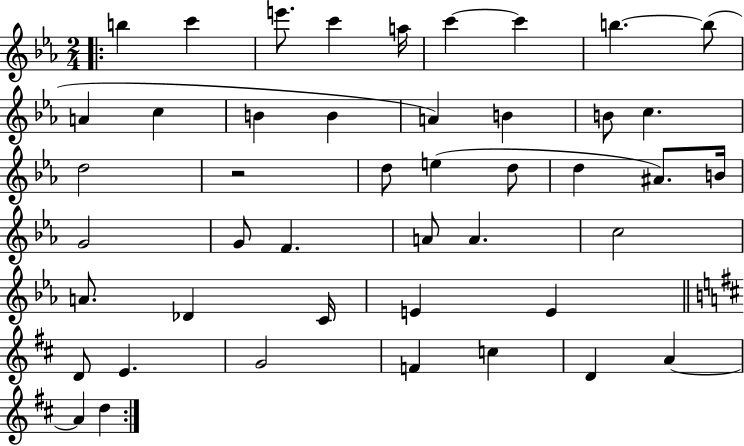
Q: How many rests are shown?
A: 1